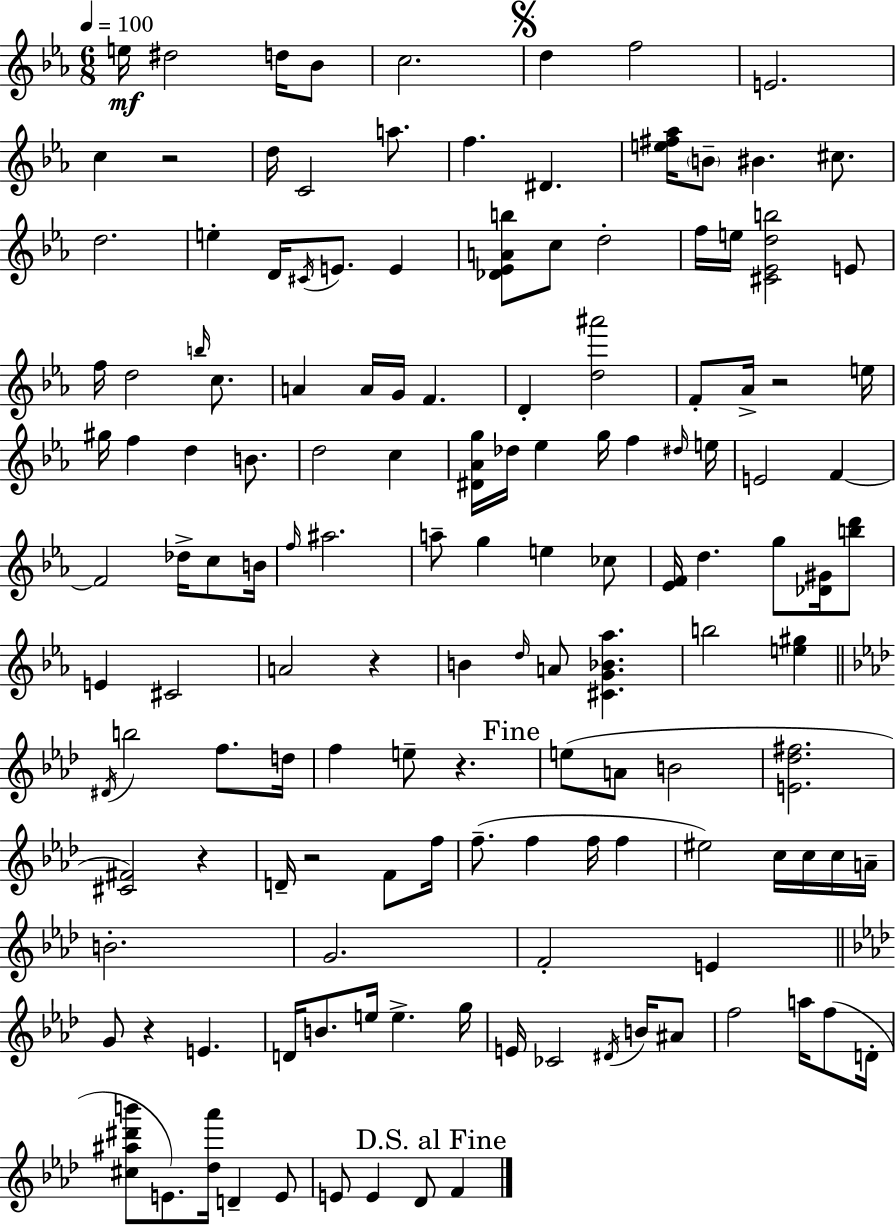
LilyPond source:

{
  \clef treble
  \numericTimeSignature
  \time 6/8
  \key c \minor
  \tempo 4 = 100
  e''16\mf dis''2 d''16 bes'8 | c''2. | \mark \markup { \musicglyph "scripts.segno" } d''4 f''2 | e'2. | \break c''4 r2 | d''16 c'2 a''8. | f''4. dis'4. | <e'' fis'' aes''>16 \parenthesize b'8-- bis'4. cis''8. | \break d''2. | e''4-. d'16 \acciaccatura { cis'16 } e'8. e'4 | <des' ees' a' b''>8 c''8 d''2-. | f''16 e''16 <cis' ees' d'' b''>2 e'8 | \break f''16 d''2 \grace { b''16 } c''8. | a'4 a'16 g'16 f'4. | d'4-. <d'' ais'''>2 | f'8-. aes'16-> r2 e''16 | \break gis''16 f''4 d''4 b'8. | d''2 c''4 | <dis' aes' g''>16 des''16 ees''4 g''16 f''4 \grace { dis''16 } e''16 | e'2 f'4~ | \break f'2 des''16-> c''8 b'16 | \grace { f''16 } ais''2. | a''8-- g''4 e''4 ces''8 | <ees' f'>16 d''4. g''8 <des' gis'>16 <b'' d'''>8 | \break e'4 cis'2 | a'2 r4 | b'4 \grace { d''16 } a'8 <cis' g' bes' aes''>4. | b''2 <e'' gis''>4 | \break \bar "||" \break \key f \minor \acciaccatura { dis'16 } b''2 f''8. d''16 | f''4 e''8-- r4. | \once \override Score.RehearsalMark.break-visibility = #begin-of-line-invisible \once \override Score.RehearsalMark.self-alignment-X = #RIGHT \mark "Fine" e''8( a'8 b'2 | <e' des'' fis''>2. | \break <cis' fis'>2) r4 | d'16-- r2 f'8 f''16 | f''8.--( f''4 f''16 f''4 | eis''2) c''16 c''16 c''16 a'16-- | \break b'2.-. | g'2. | f'2-. e'4 | \bar "||" \break \key aes \major g'8 r4 e'4. | d'16 b'8. e''16 e''4.-> g''16 | e'16 ces'2 \acciaccatura { dis'16 } b'16 ais'8 | f''2 a''16 f''8( d'16-. | \break <cis'' ais'' dis''' b'''>8 e'8.) <des'' aes'''>16 d'4-- e'8 | e'8 e'4 des'8 f'4 | \once \override Score.RehearsalMark.break-visibility = #begin-of-line-invisible \once \override Score.RehearsalMark.self-alignment-X = #RIGHT \mark "D.S. al Fine" \bar "|."
}